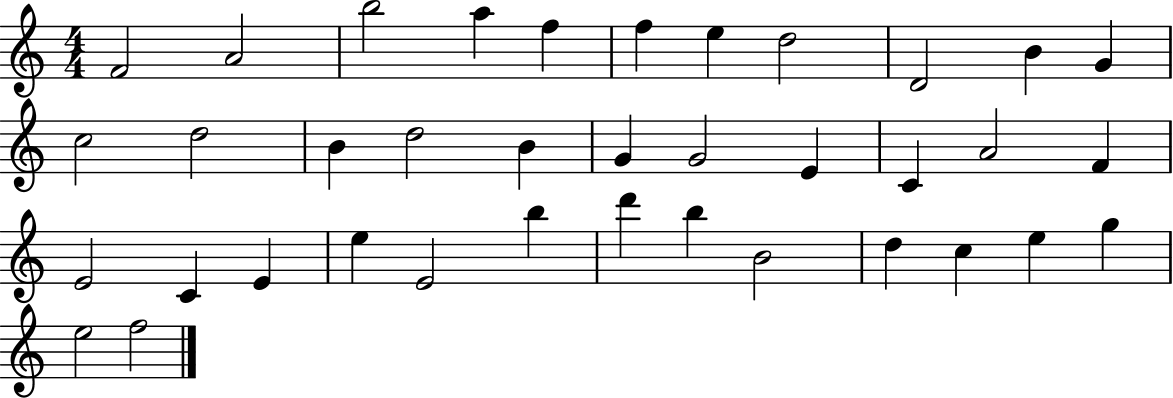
X:1
T:
M:4/4
L:1/8
K:C
F4 A4 | b4 a2 f2 | f2 e2 d4 | D4 B2 G2 |
c4 d4 | B2 d4 B2 | G2 G4 E2 | C2 A4 F2 |
E4 C2 E2 | e2 E4 b2 | d'2 b2 B4 | d2 c2 e2 g2 |
e4 f4 |]